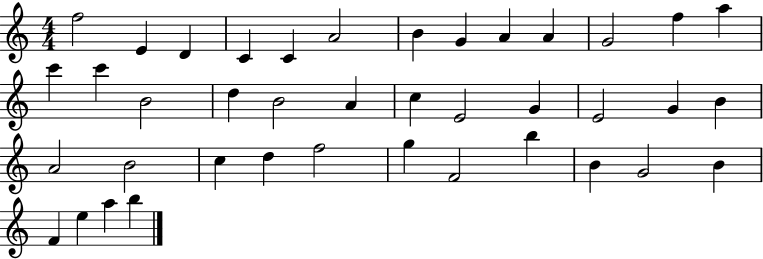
X:1
T:
M:4/4
L:1/8
K:C
f4 E2 D2 | C2 C2 A4 | B2 G2 A2 A2 | G4 f2 a2 |
c'2 c'2 B4 | d2 B4 A2 | c2 E4 G2 | E4 G2 B2 |
A4 B4 | c2 d2 f4 | g2 F4 b2 | B2 G4 B2 |
F2 e2 a2 b2 |]